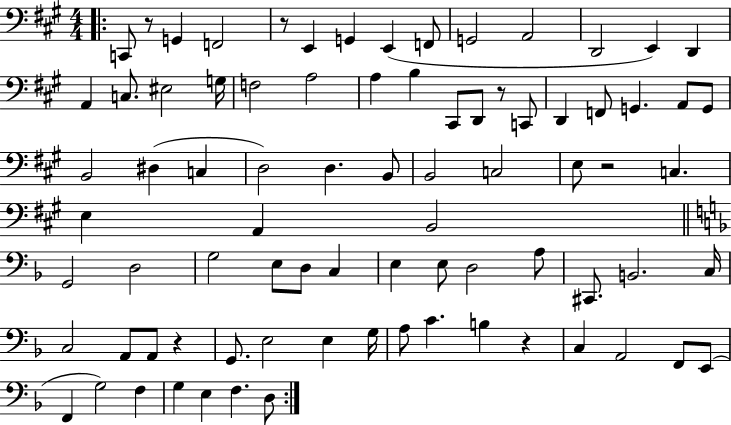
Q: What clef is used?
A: bass